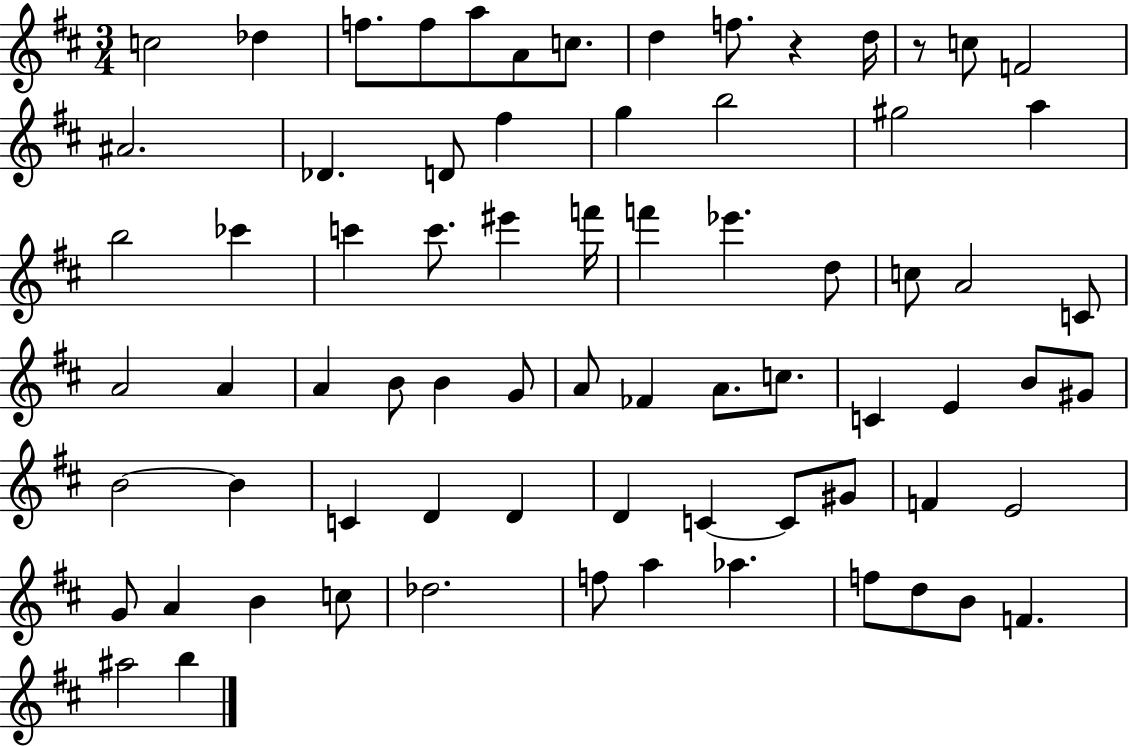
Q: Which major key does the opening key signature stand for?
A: D major